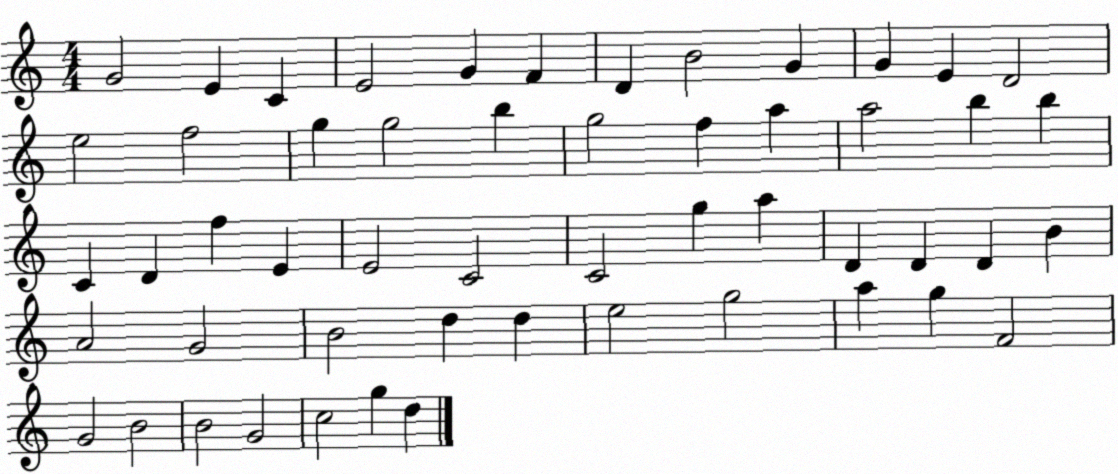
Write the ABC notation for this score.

X:1
T:
M:4/4
L:1/8
K:C
G4 E2 C2 | E4 G2 F2 | D2 B4 G2 | G2 E2 D4 |
e4 f4 | g2 g4 b2 | g4 f2 a2 | a4 b2 b2 |
C2 D2 f2 E2 | E4 C4 | C4 g2 a2 | D2 D2 D2 B2 |
A4 G4 | B4 d2 d2 | e4 g4 | a2 g2 F4 |
G4 B4 | B4 G4 | c4 g2 d2 |]